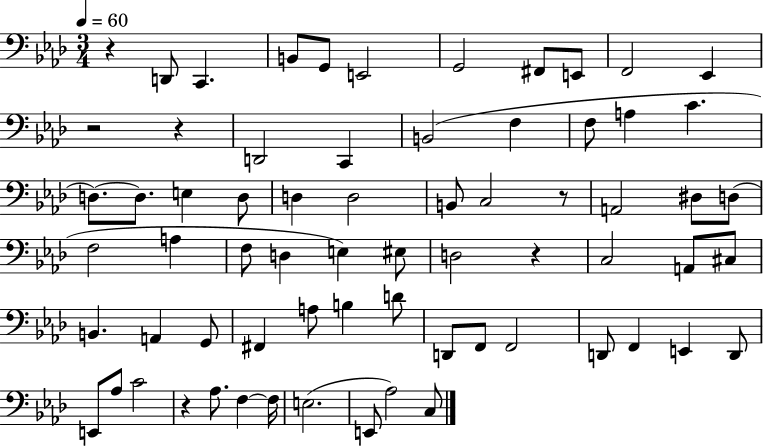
{
  \clef bass
  \numericTimeSignature
  \time 3/4
  \key aes \major
  \tempo 4 = 60
  r4 d,8 c,4. | b,8 g,8 e,2 | g,2 fis,8 e,8 | f,2 ees,4 | \break r2 r4 | d,2 c,4 | b,2( f4 | f8 a4 c'4. | \break d8.~) d8. e4 d8 | d4 d2 | b,8 c2 r8 | a,2 dis8 d8( | \break f2 a4 | f8 d4 e4) eis8 | d2 r4 | c2 a,8 cis8 | \break b,4. a,4 g,8 | fis,4 a8 b4 d'8 | d,8 f,8 f,2 | d,8 f,4 e,4 d,8 | \break e,8 aes8 c'2 | r4 aes8. f4~ f16 | e2.( | e,8 aes2) c8 | \break \bar "|."
}